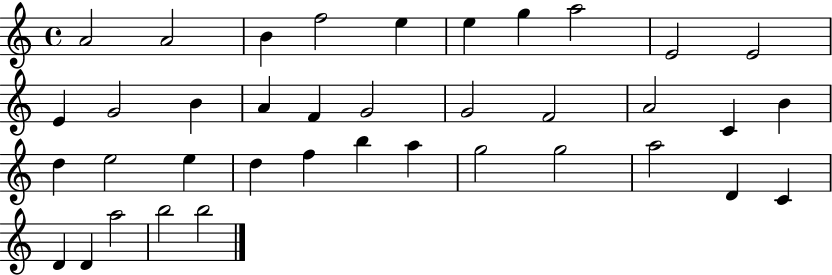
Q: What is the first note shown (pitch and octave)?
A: A4